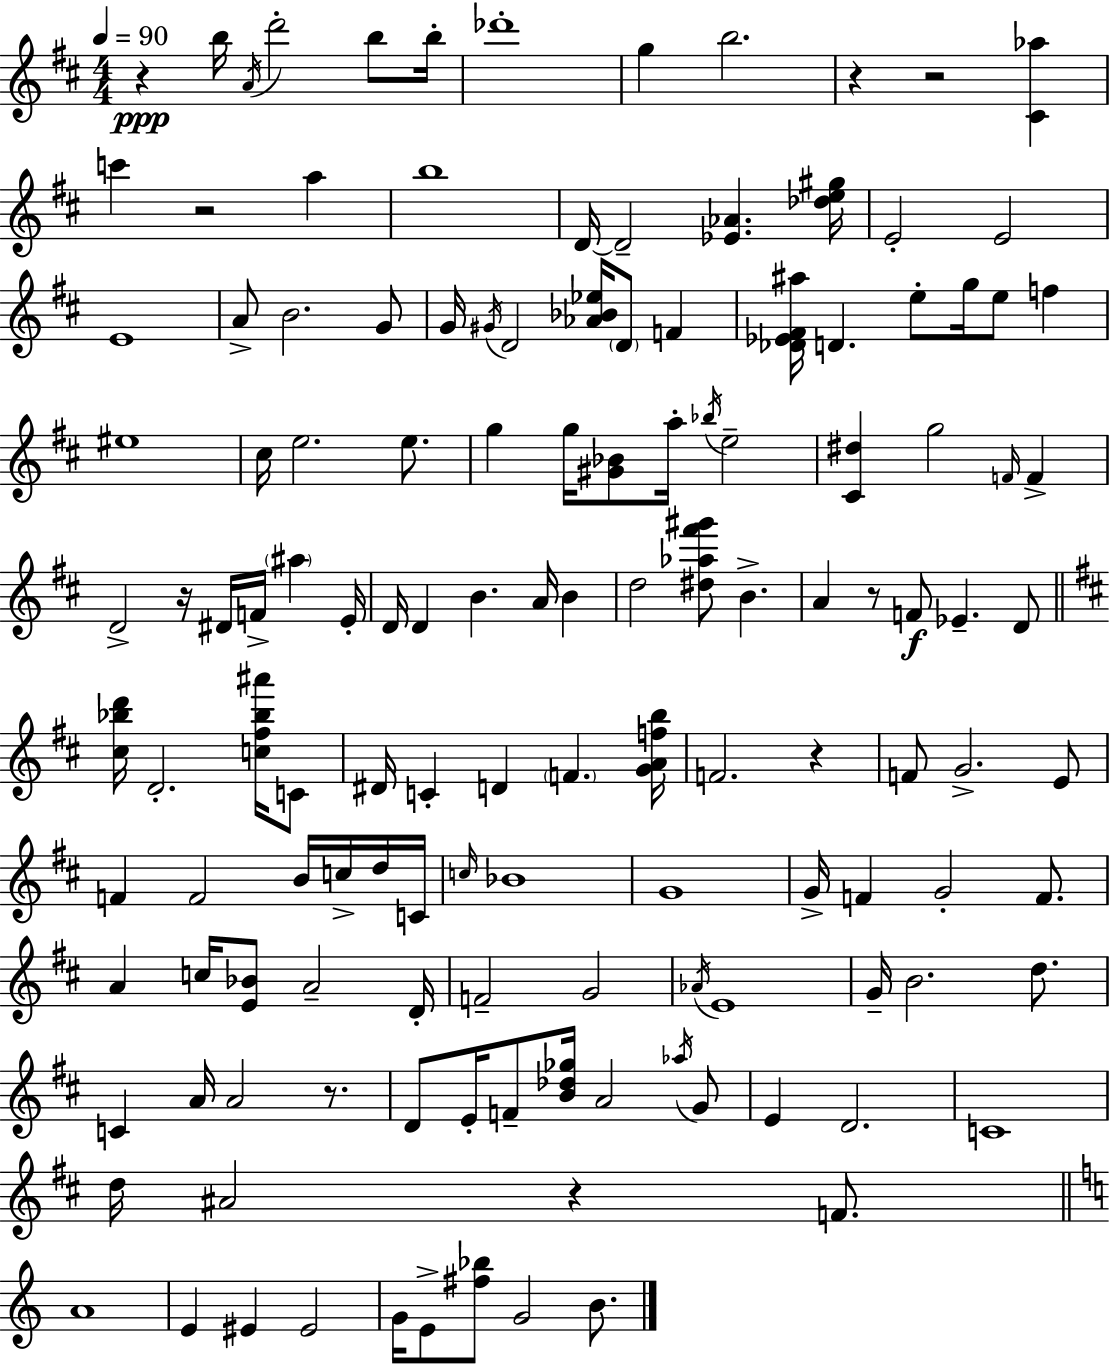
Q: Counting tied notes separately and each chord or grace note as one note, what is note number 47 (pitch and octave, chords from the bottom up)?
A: F4